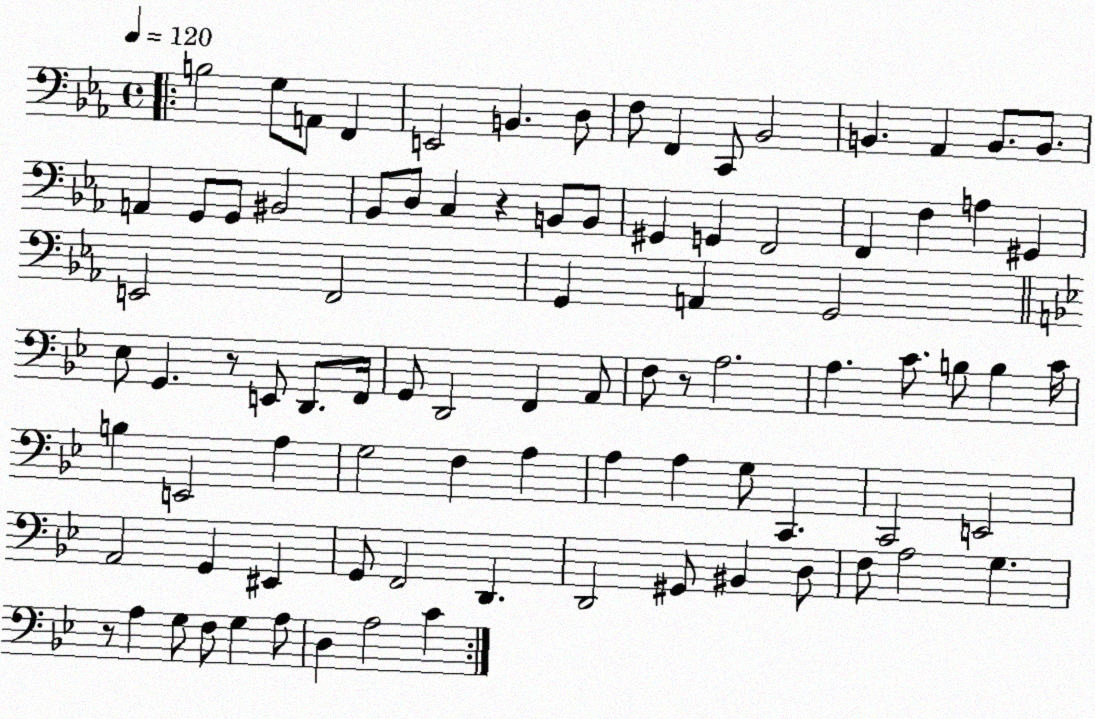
X:1
T:
M:C
L:1/8
Q:1/4=120
K:Eb clef=bass
|: =B,4 G, =A,, F,,2 | =E,,4 =B,,3 D, | F, F,,2 C,, B,,4 | =B,,3 A,,2 =B,,3/2 =B,,3/2 |
=A,,2 G,, G,, ^B,,4 | B,, D, C,2 z2 =B,, =B,, | ^G,,2 =G,,2 F,,4 | F,,2 F,2 =A,2 ^G,,2 |
=E,,4 F,,4 | G,,2 =A,,2 G,,4 ||
K:Gm clef=bass
E, G,,3 z =E,, D,,3/2 F,,/2 | G,, D,,4 F,,2 A,, | F, z A,6 | A,3 C3/2 =B, =B,2 C/2 |
=B,2 =E,,4 A,2 | G,4 F,2 A,2 | A,2 A,2 G, C,,3 | C,,4 =E,,4 |
A,,4 G,,2 ^E,,2 | G,, F,,4 D,,3 | D,,4 ^G,, ^B,,2 D, | F, A,4 G,3 |
z A,2 G, F, G,2 A, | D,2 A,4 C2 :|